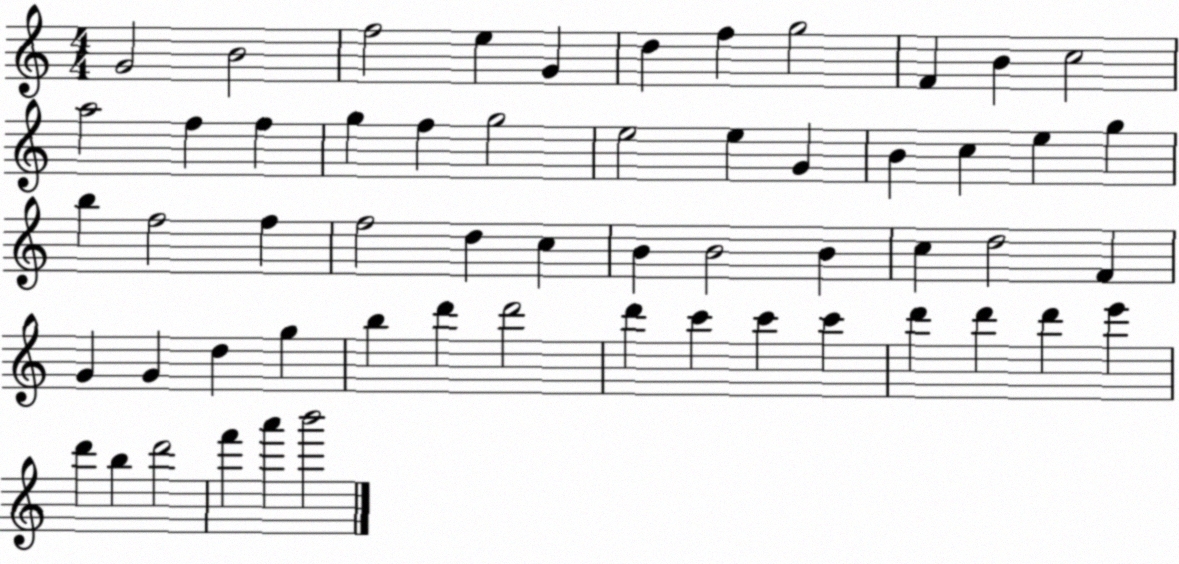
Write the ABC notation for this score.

X:1
T:
M:4/4
L:1/8
K:C
G4 B4 | f4 e2 G2 | d2 f2 g4 | F2 B2 c4 |
a4 f2 f2 | g2 f2 g4 | e4 e2 G2 | B2 c2 e2 g2 |
b2 f4 f2 | f4 d2 c2 | B2 B4 B2 | c2 d4 F2 |
G2 G2 d2 g2 | b2 d'2 d'4 | d'2 c'2 c'2 c'2 | d'2 d'2 d'2 e'2 |
d'2 b2 d'4 | f'2 a'2 b'4 |]